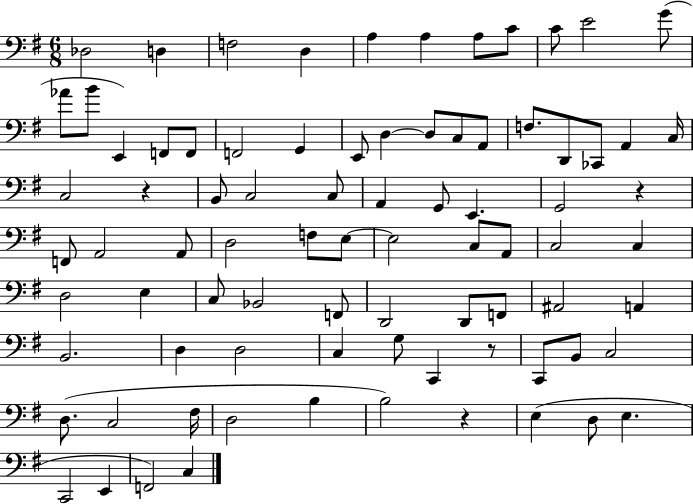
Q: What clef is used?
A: bass